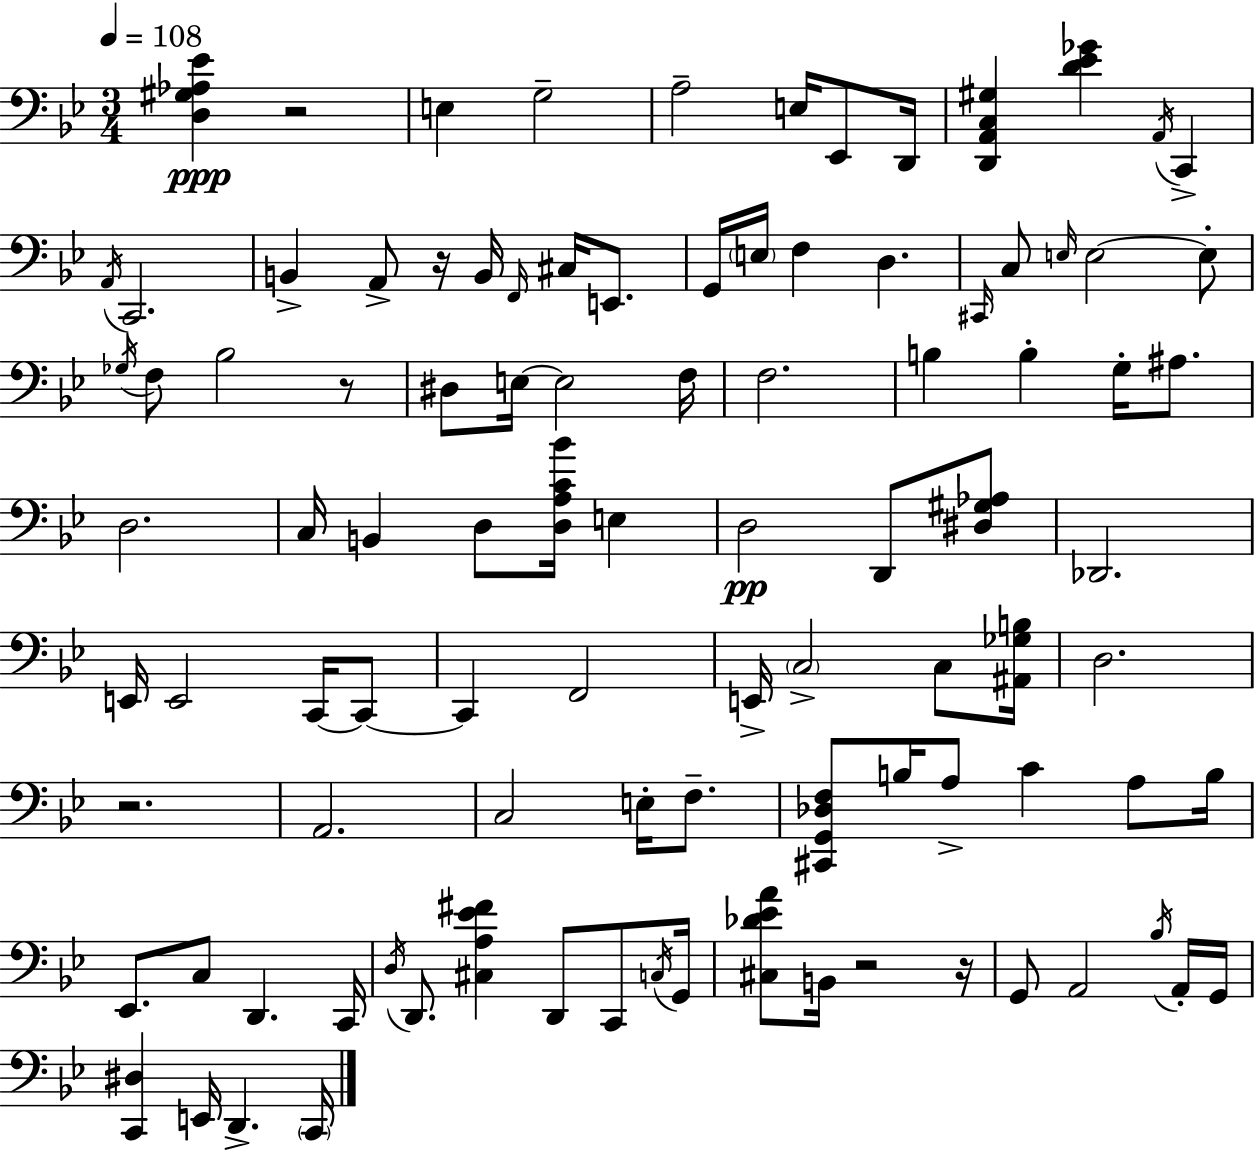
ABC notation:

X:1
T:
M:3/4
L:1/8
Q:1/4=108
K:Gm clef=bass
!ppp![D,^G,_A,E]2 z4 | =E,2 !tenuto!G,4 | !tenuto!A,4 =E,/2 _E,, D,,/2 | [D,,A,,C,^G,]2 [DE_G]2 {/A,,/2} !accent!C,,2 |
{/A,,/2} C,,6 | !accent!=B,,2 !accent!A,, z/2 =B,,/2 {F,,/2} ^C,/2 =E,,3/2 | G,,/2 =E,/2 F,2 D,3 | {^C,,/2} =C, {=E,/2} =E,4- .=E, |
{/_G,/2} F, B,4 z | ^D, =E,/2- =E,4 F,/2 | F,6 | =B,2 .=B,2 .G,/2 ^A,3/2 |
D,6 | C,/2 =B,,2 D, [D,A,C_B]/2 =E,2 | !pp!D,4 D,, [^D,^G,_A,] | _D,,6 |
=E,,/2 =E,,4 C,,/2- C,,- | C,,2 F,,4 | !accent!=E,,/2 !accent!C,4 C, [^A,,_G,=B,]/2 | D,6 |
z6 | A,,6 | C,4 .=E,/2 !tenuto!F,3/2 | [^C,,G,,_D,F,] =B,/2 !accent!A, =C2 A, =B,/2 |
E,,3/2 C, D,,3 C,,/2 | {/D,/2} D,,3/2 [^C,A,E^F]2 D,, =C,, {/=C,/2} G,,/2 | [^C,_DEA] =B,,/2 z4 z/2 | G,, A,,4 {/B,/2} .A,,/2 G,,/2 |
[C,,^D,]2 =E,,/2 !accent!=D,,3 C,,/2 |]